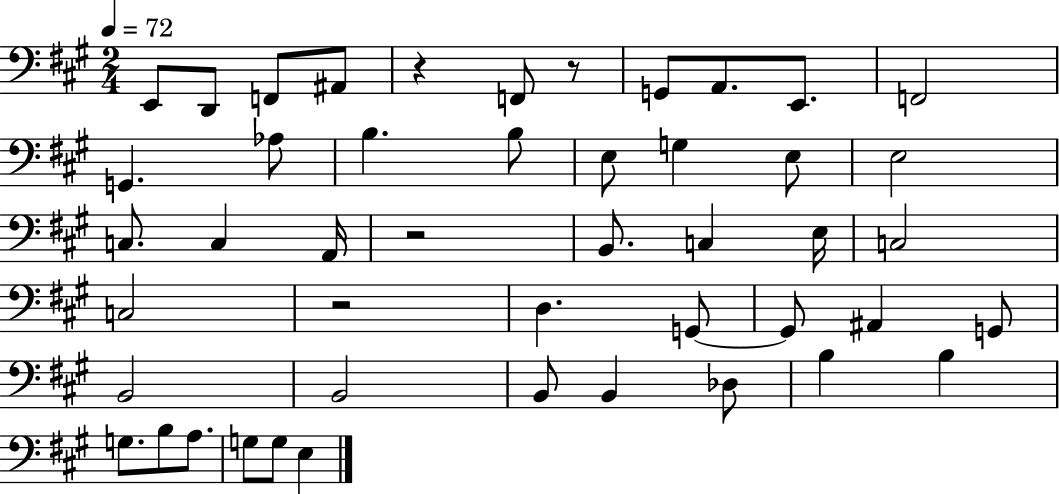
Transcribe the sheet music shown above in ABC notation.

X:1
T:
M:2/4
L:1/8
Q:1/4=72
K:A clef=bass
E,, D,, =F,, ^A,, | z2 =F,, z | =G,, A,,3/2 E,,3/2 | =F,,4 |
=G,,3 _A, | B,3 B, | E, =G,2 E, | E,4 |
=C,3/2 =C,2 A,,/2 | z4 | B,,3/2 =C,2 E,/2 | =C,4 |
=C,4 | z4 | D,3 =G,,- | =G,, ^A,,2 =G,, |
B,,4 | B,,4 | B,, B,,2 _D, | B,2 B,2 |
=G,3/2 B, A,3/2 | =G, =G, E,2 |]